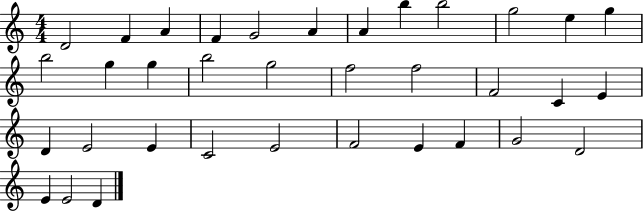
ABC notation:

X:1
T:
M:4/4
L:1/8
K:C
D4 F2 A2 | F2 G4 A2 | A2 b2 b4 | g4 e2 g2 |
b4 g2 g2 | b4 g4 | f4 f4 | F4 C2 E2 |
D2 E4 E2 | C4 E4 | F4 E2 F2 | G4 D4 |
E2 E4 D2 |]